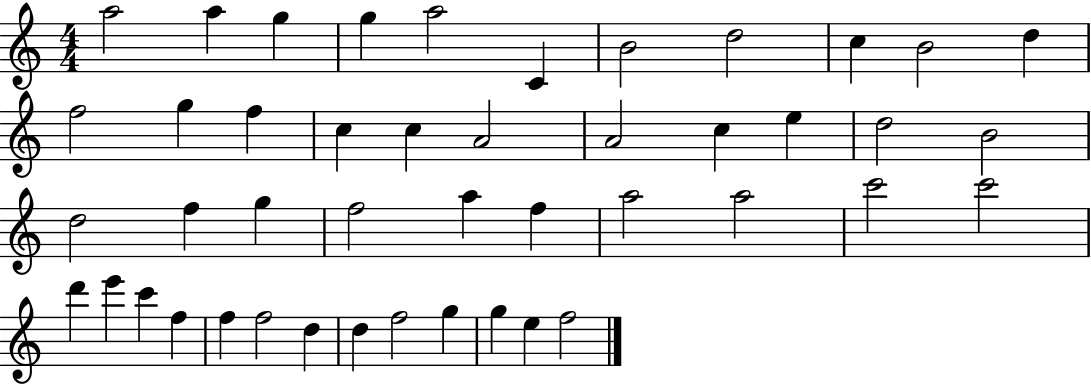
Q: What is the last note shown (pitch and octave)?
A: F5